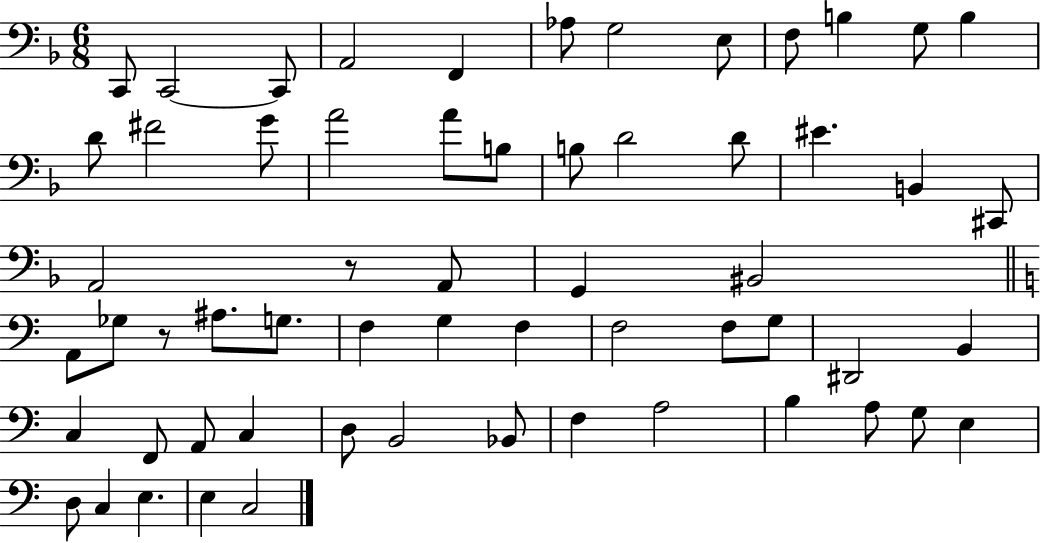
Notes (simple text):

C2/e C2/h C2/e A2/h F2/q Ab3/e G3/h E3/e F3/e B3/q G3/e B3/q D4/e F#4/h G4/e A4/h A4/e B3/e B3/e D4/h D4/e E#4/q. B2/q C#2/e A2/h R/e A2/e G2/q B#2/h A2/e Gb3/e R/e A#3/e. G3/e. F3/q G3/q F3/q F3/h F3/e G3/e D#2/h B2/q C3/q F2/e A2/e C3/q D3/e B2/h Bb2/e F3/q A3/h B3/q A3/e G3/e E3/q D3/e C3/q E3/q. E3/q C3/h